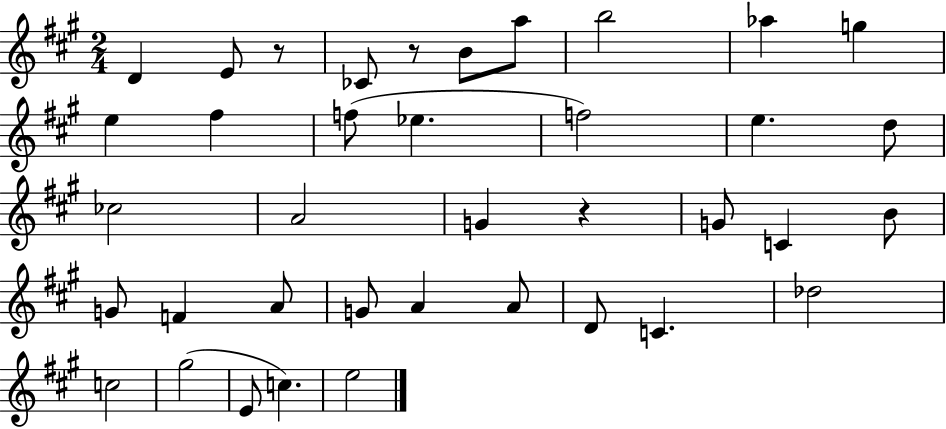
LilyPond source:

{
  \clef treble
  \numericTimeSignature
  \time 2/4
  \key a \major
  d'4 e'8 r8 | ces'8 r8 b'8 a''8 | b''2 | aes''4 g''4 | \break e''4 fis''4 | f''8( ees''4. | f''2) | e''4. d''8 | \break ces''2 | a'2 | g'4 r4 | g'8 c'4 b'8 | \break g'8 f'4 a'8 | g'8 a'4 a'8 | d'8 c'4. | des''2 | \break c''2 | gis''2( | e'8 c''4.) | e''2 | \break \bar "|."
}